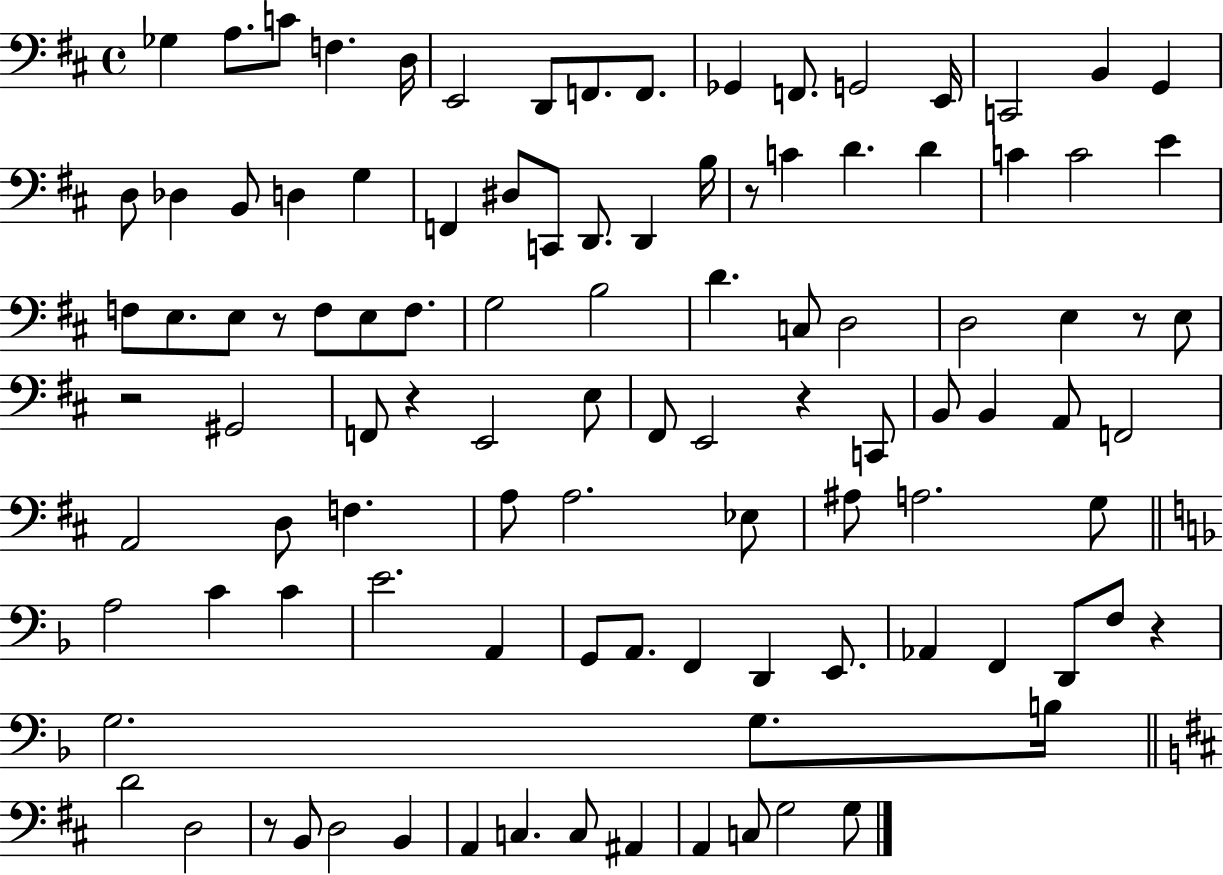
Gb3/q A3/e. C4/e F3/q. D3/s E2/h D2/e F2/e. F2/e. Gb2/q F2/e. G2/h E2/s C2/h B2/q G2/q D3/e Db3/q B2/e D3/q G3/q F2/q D#3/e C2/e D2/e. D2/q B3/s R/e C4/q D4/q. D4/q C4/q C4/h E4/q F3/e E3/e. E3/e R/e F3/e E3/e F3/e. G3/h B3/h D4/q. C3/e D3/h D3/h E3/q R/e E3/e R/h G#2/h F2/e R/q E2/h E3/e F#2/e E2/h R/q C2/e B2/e B2/q A2/e F2/h A2/h D3/e F3/q. A3/e A3/h. Eb3/e A#3/e A3/h. G3/e A3/h C4/q C4/q E4/h. A2/q G2/e A2/e. F2/q D2/q E2/e. Ab2/q F2/q D2/e F3/e R/q G3/h. G3/e. B3/s D4/h D3/h R/e B2/e D3/h B2/q A2/q C3/q. C3/e A#2/q A2/q C3/e G3/h G3/e